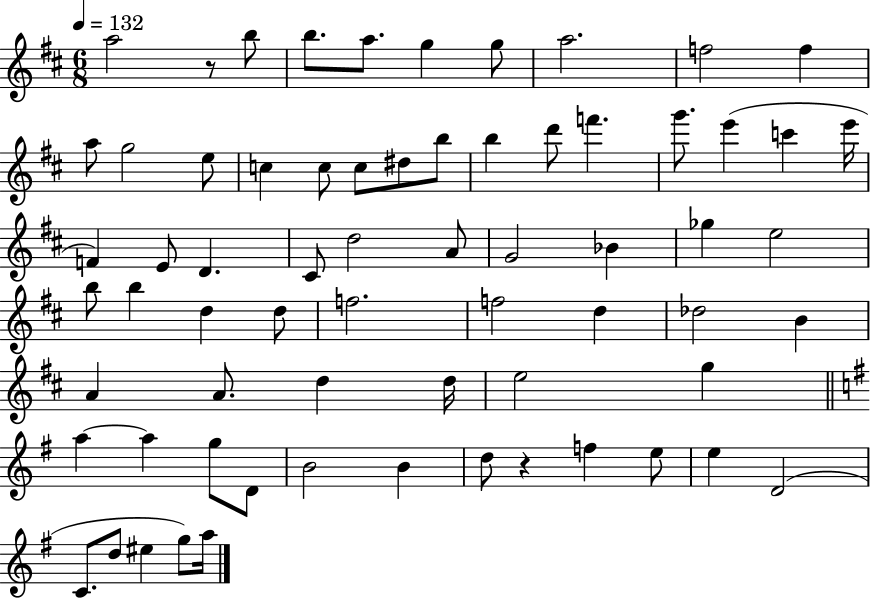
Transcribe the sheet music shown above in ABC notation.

X:1
T:
M:6/8
L:1/8
Q:1/4=132
K:D
a4 z b | b3/2 a3/2 g2 g | a6 | =f4 =f2 |
a g4 e | =c2 =c =c ^d b | b2 d' =f'3 | g'3/2 (e'2 =c'2 e'/2 |
=F2) E D3 | C d4 A | G4 _B2 | _g2 e4 |
b b2 d2 d | =f6 | =f4 d2 | _d4 B2 |
A2 A3/2 d2 d/2 | e4 g2 ||
K:G
a2- a2 g D | B4 B2 | d z2 =f2 e | e2 (D4 |
C3/2 d ^e2 g) a/2 |]